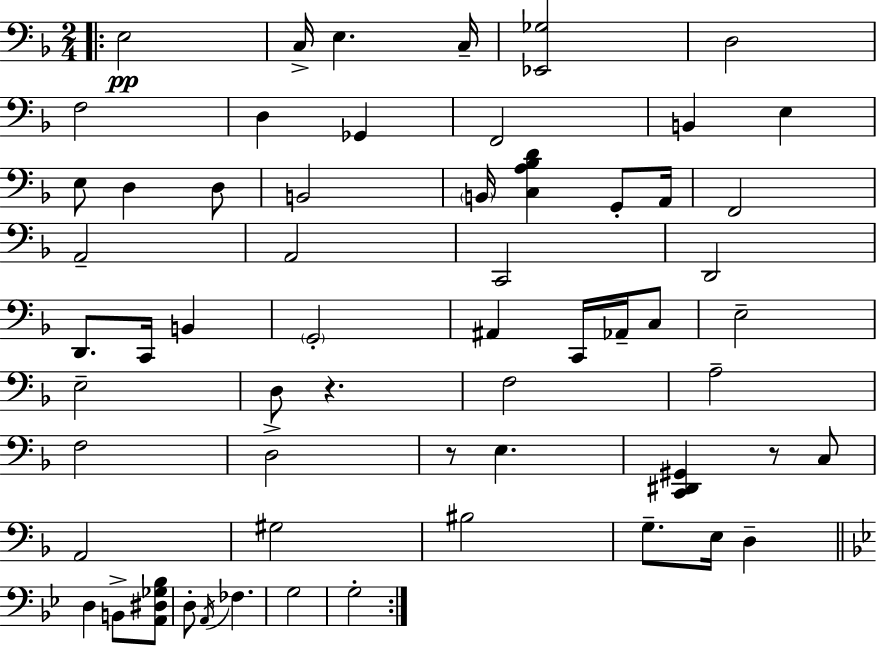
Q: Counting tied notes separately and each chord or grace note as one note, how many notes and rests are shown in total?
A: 60